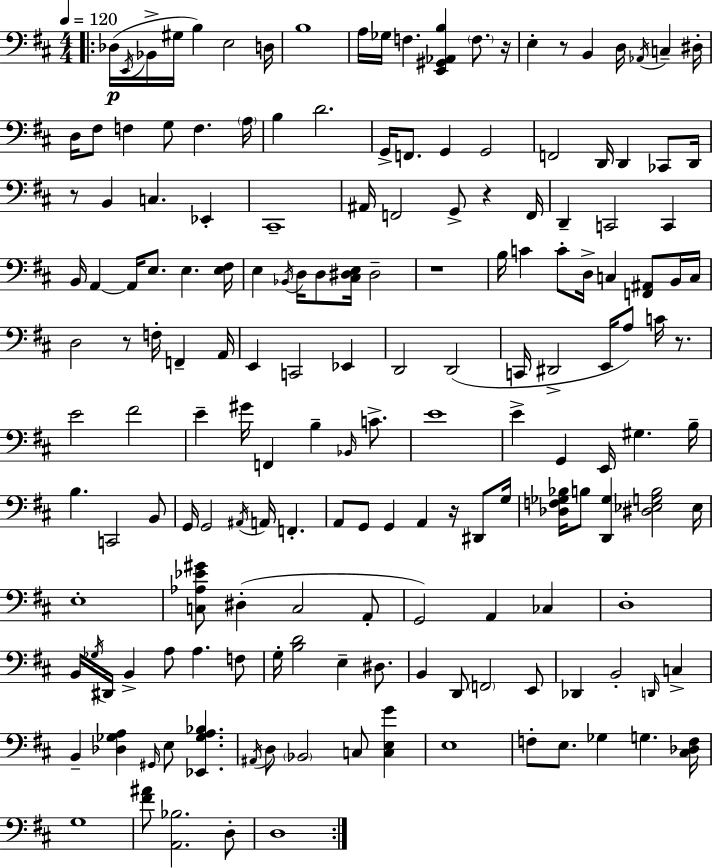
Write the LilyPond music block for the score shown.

{
  \clef bass
  \numericTimeSignature
  \time 4/4
  \key d \major
  \tempo 4 = 120
  \repeat volta 2 { \bar ".|:" des16(\p \acciaccatura { e,16 } bes,16-> gis16 b4) e2 d16 | b1 | a16 ges16 f4. <e, gis, aes, b>4 \parenthesize f8. r16 | e4-. r8 b,4 d16 \acciaccatura { aes,16 } c4-- dis16-. | \break d16 fis8 f4 g8 f4. \parenthesize a16 | b4 d'2. | g,16-> f,8. g,4 g,2 | f,2 d,16 d,4 ces,8 d,16 | \break r8 b,4 c4. ees,4-. | cis,1-- | ais,16 f,2 g,8-> r4 f,16 | d,4-- c,2 c,4 | \break b,16 a,4~ a,16 e8. e4. <e fis>16 | e4 \acciaccatura { bes,16 } d16 d8 <cis dis e>16 dis2-- | r1 | b16 c'4 c'8-. d16-> c4 <f, ais,>8 b,16 c16 | \break d2 r8 f16-. f,4-- a,16 | e,4 c,2 ees,4 | d,2 d,2( | c,16 dis,2-> e,16 a8) c'16 r8. | \break e'2 fis'2 | e'4-- gis'16 f,4 b4-- \grace { bes,16 } c'8.-> | e'1 | e'4-> g,4 e,16 gis4. b16-- | \break b4. c,2 b,8 | g,16 g,2 \acciaccatura { ais,16 } a,16 f,4.-. | a,8 g,8 g,4 a,4 r16 dis,8 g16 | <des f ges bes>16 b8 <d, ges>4 <dis ees g b>2 ees16 | \break e1-. | <c aes ees' gis'>8 dis4-.( c2 a,8-. | g,2) a,4 ces4 | d1-. | \break b,16 \acciaccatura { ges16 } dis,16 b,4-> a8 a4. f8 | g16-. <b d'>2 e4-- dis8. | b,4 d,8 \parenthesize f,2 e,8 | des,4 b,2-. \grace { d,16 } c4-> | \break b,4-- <des ges a>4 \grace { gis,16 } e8 <ees, ges a bes>4. | \acciaccatura { ais,16 } d8 \parenthesize bes,2 c8 <c e g'>4 | e1 | f8-. e8. ges4 g4. <cis des f>16 | \break g1 | <fis' ais'>8 <a, bes>2. d8-. | d1 | }
}